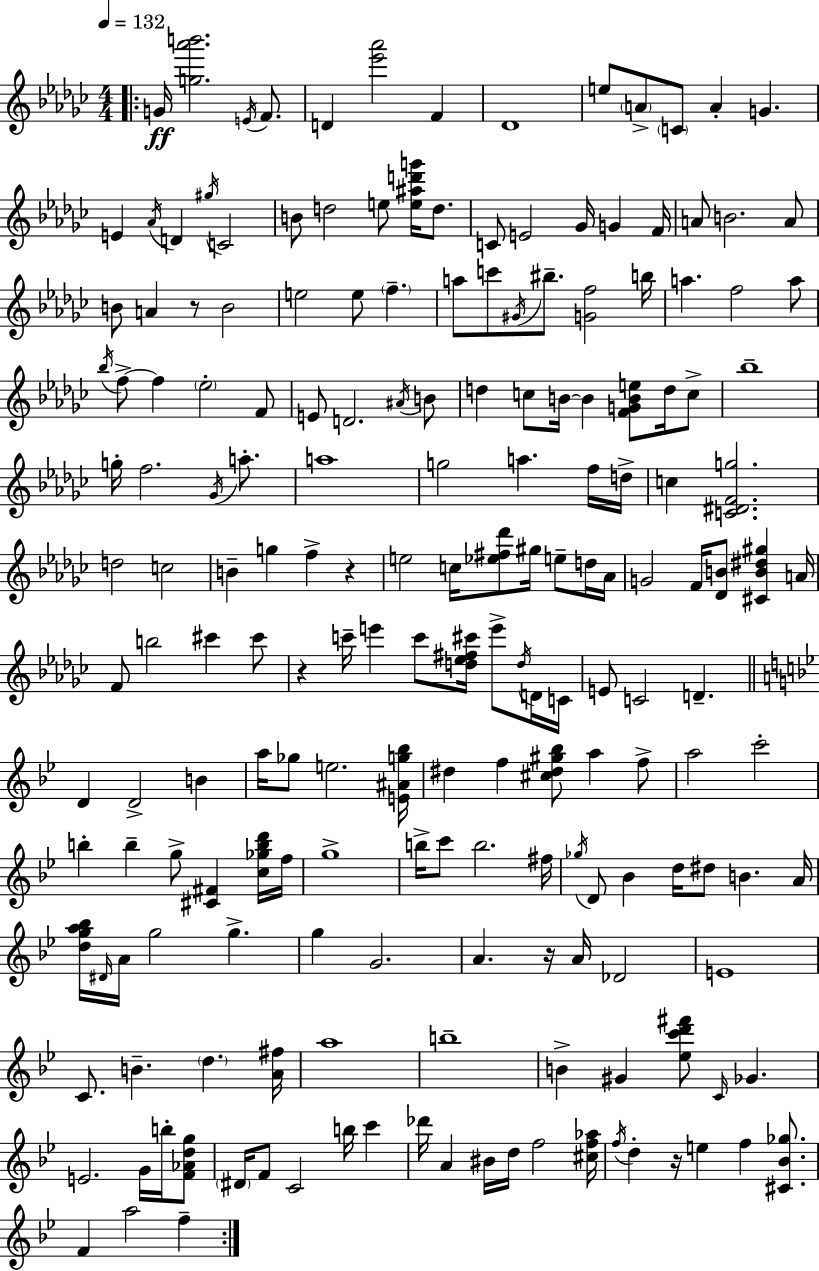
{
  \clef treble
  \numericTimeSignature
  \time 4/4
  \key ees \minor
  \tempo 4 = 132
  \repeat volta 2 { \bar ".|:" g'16\ff <g'' aes''' b'''>2. \acciaccatura { e'16 } f'8. | d'4 <ees''' aes'''>2 f'4 | des'1 | e''8 \parenthesize a'8-> \parenthesize c'8 a'4-. g'4. | \break e'4 \acciaccatura { aes'16 } d'4 \acciaccatura { gis''16 } c'2 | b'8 d''2 e''8 <e'' ais'' d''' g'''>16 d''8. | c'8 e'2 ges'16 g'4 f'16 | a'8 b'2. a'8 | \break b'8 a'4 r8 b'2 | e''2 e''8 \parenthesize f''4.-- | a''8 c'''8 \acciaccatura { gis'16 } bis''8.-- <g' f''>2 b''16 | a''4. f''2 a''8 | \break \acciaccatura { bes''16 } f''8->~ f''4 \parenthesize ees''2-. f'8 | e'8 d'2. \acciaccatura { ais'16 } b'8 | d''4 c''8 b'16~ b'4 <f' g' b' e''>8 d''16 c''8-> | bes''1-- | \break g''16-. f''2. \acciaccatura { ges'16 } a''8.-. | a''1 | g''2 a''4. f''16 d''16-> | c''4 <c' dis' f' g''>2. | \break d''2 c''2 | b'4-- g''4 f''4-> r4 | e''2 c''16 <ees'' fis'' des'''>8 gis''16 e''8-- d''16 aes'16 | g'2 f'16 <des' b'>8 <cis' b' dis'' gis''>4 a'16 | \break f'8 b''2 cis'''4 cis'''8 | r4 c'''16-- e'''4 c'''8 <d'' ees'' fis'' cis'''>16 e'''8-> \acciaccatura { d''16 } d'16 c'16 | e'8 c'2 d'4.-- | \bar "||" \break \key g \minor d'4 d'2-> b'4 | a''16 ges''8 e''2. <e' ais' g'' bes''>16 | dis''4 f''4 <cis'' dis'' gis'' bes''>8 a''4 f''8-> | a''2 c'''2-. | \break b''4-. b''4-- g''8-> <cis' fis'>4 <c'' ges'' b'' d'''>16 f''16 | g''1-> | b''16-> c'''8 b''2. fis''16 | \acciaccatura { ges''16 } d'8 bes'4 d''16 dis''8 b'4. a'16 | \break <d'' g'' a'' bes''>16 \grace { dis'16 } a'16 g''2 g''4.-> | g''4 g'2. | a'4. r16 a'16 des'2 | e'1 | \break c'8. b'4.-- \parenthesize d''4. <a' fis''>16 | a''1 | b''1-- | b'4-> gis'4 <ees'' c''' d''' fis'''>8 \grace { c'16 } ges'4. | \break e'2. g'16 b''16-. <f' aes' d'' g''>8 | \parenthesize dis'16 f'8 c'2 b''16 c'''4 | des'''16 a'4 bis'16 d''16 f''2 <cis'' f'' aes''>16 | \acciaccatura { f''16 } d''4-. r16 e''4 f''4 <cis' bes' ges''>8. | \break f'4 a''2 f''4-- | }
}